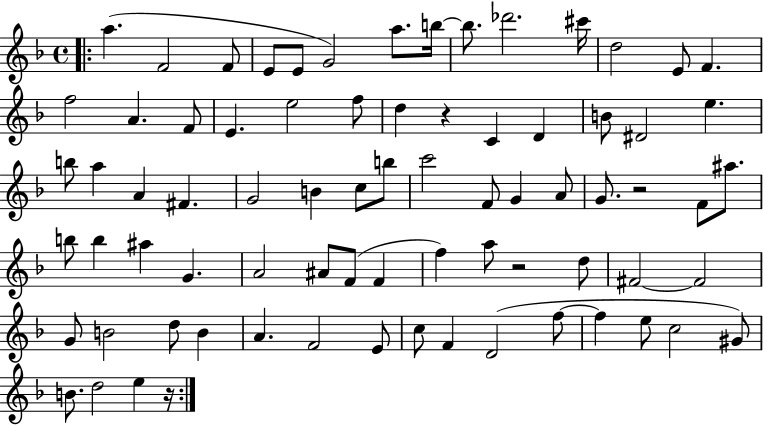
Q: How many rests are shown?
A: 4